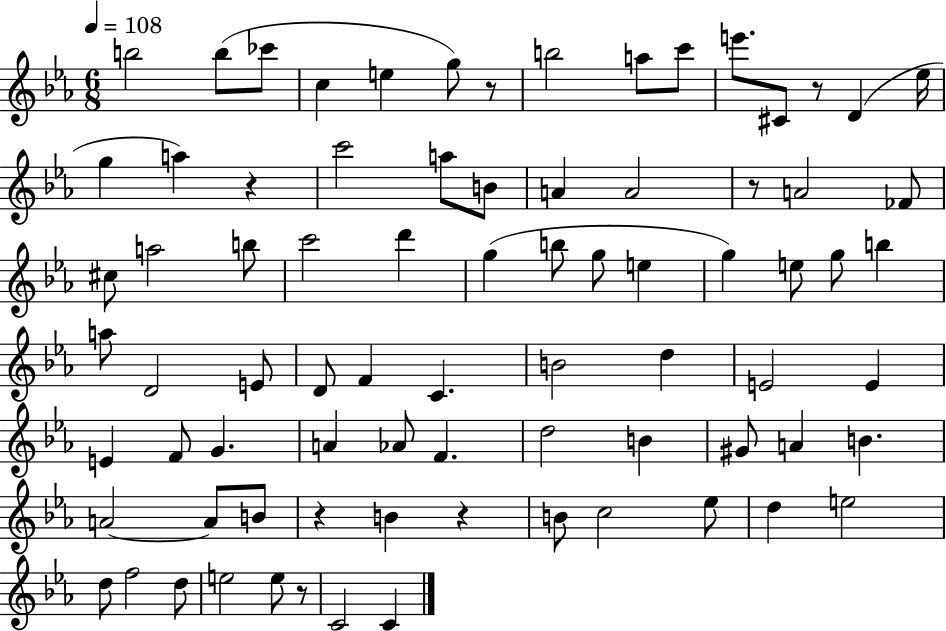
{
  \clef treble
  \numericTimeSignature
  \time 6/8
  \key ees \major
  \tempo 4 = 108
  b''2 b''8( ces'''8 | c''4 e''4 g''8) r8 | b''2 a''8 c'''8 | e'''8. cis'8 r8 d'4( ees''16 | \break g''4 a''4) r4 | c'''2 a''8 b'8 | a'4 a'2 | r8 a'2 fes'8 | \break cis''8 a''2 b''8 | c'''2 d'''4 | g''4( b''8 g''8 e''4 | g''4) e''8 g''8 b''4 | \break a''8 d'2 e'8 | d'8 f'4 c'4. | b'2 d''4 | e'2 e'4 | \break e'4 f'8 g'4. | a'4 aes'8 f'4. | d''2 b'4 | gis'8 a'4 b'4. | \break a'2~ a'8 b'8 | r4 b'4 r4 | b'8 c''2 ees''8 | d''4 e''2 | \break d''8 f''2 d''8 | e''2 e''8 r8 | c'2 c'4 | \bar "|."
}